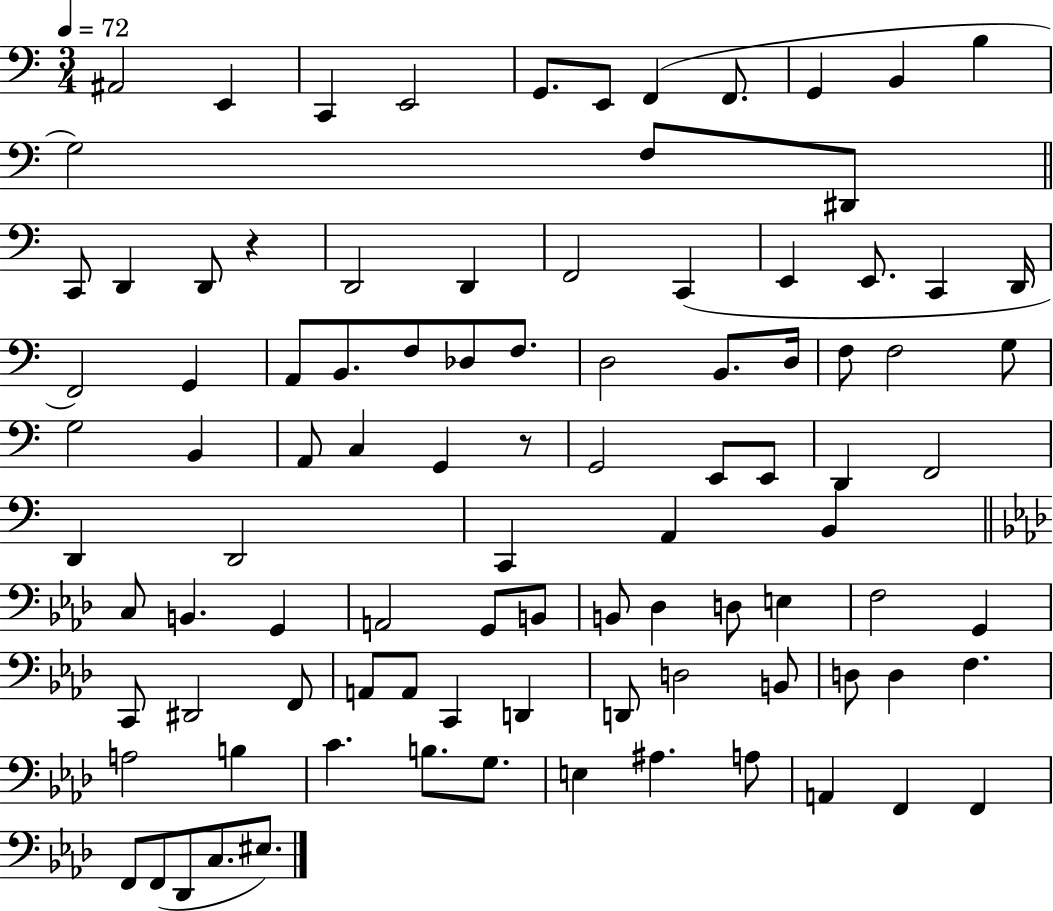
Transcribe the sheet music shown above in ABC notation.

X:1
T:
M:3/4
L:1/8
Q:1/4=72
K:C clef=bass
^A,,4 E,,2 | C,,2 E,,4 | G,,3/2 E,, (F,,2 F,,3/2 | G,,2 B,,2 B,2 |
G,4) F, ^D,, ||
K:C clef=bass
C,, D,,2 D,, z2 | D,,4 D,,2 | F,,4 (C,,2 | E,,2 E,,3/2 C,,2 D,,/2 |
F,,4) G,,2 | A,, B,,3/2 F, _D, F,3/2 | D,4 B,,3/2 D,/2 | F, F,4 G, |
G,4 B,,2 | A,, C,2 G,,2 z | G,,4 E,, E,, | D,,2 F,,4 |
D,,2 D,,4 | C,,2 A,,2 B,,2 ||
K:Fm clef=bass
C, =B,,3 G,,2 | =A,,4 G,, =B,, | =B,, D,2 =D, =E,2 | F,4 G,,2 |
C,, ^D,,4 F,, | =A,, =A,, C,,2 =D,,2 | =D,, =D,4 =B,, | =D, =D,2 F,3 |
=A,4 =B,2 | C3 =B,3/2 G,3/2 | =E,2 ^A,3 =A, | =A,,2 F,,2 F,,2 |
F,, (F,, D,, C,3/2 ^E,3/2) |]